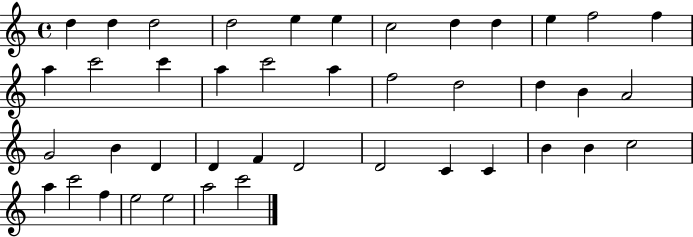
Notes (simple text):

D5/q D5/q D5/h D5/h E5/q E5/q C5/h D5/q D5/q E5/q F5/h F5/q A5/q C6/h C6/q A5/q C6/h A5/q F5/h D5/h D5/q B4/q A4/h G4/h B4/q D4/q D4/q F4/q D4/h D4/h C4/q C4/q B4/q B4/q C5/h A5/q C6/h F5/q E5/h E5/h A5/h C6/h